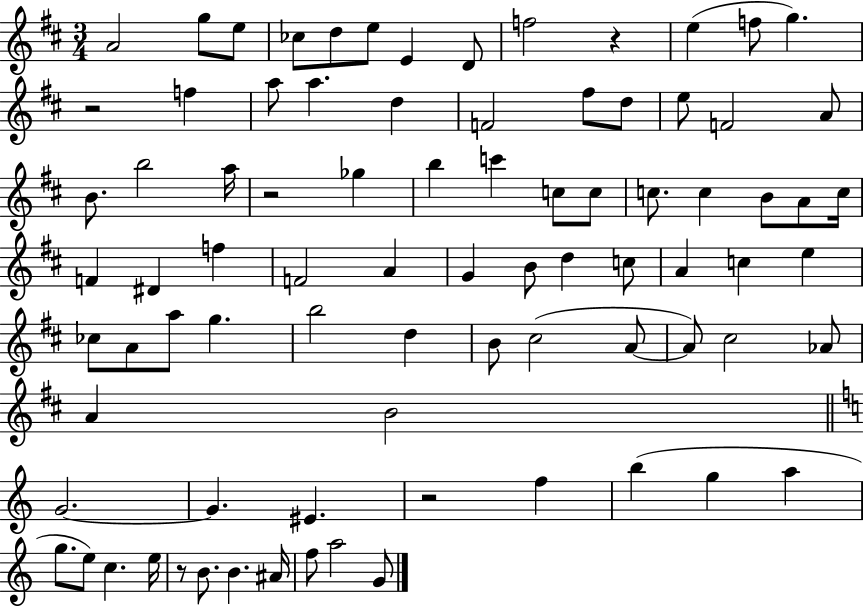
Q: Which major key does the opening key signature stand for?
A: D major